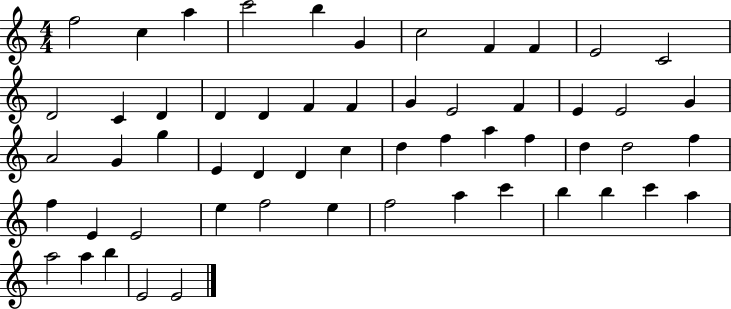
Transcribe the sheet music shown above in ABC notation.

X:1
T:
M:4/4
L:1/8
K:C
f4 c2 a2 | c'4 b2 G2 | c4 F2 F2 | E4 C4 |
D4 C2 D2 | D2 D2 F2 F2 | G2 E4 F2 | E2 E4 G2 |
A4 G2 g2 | E2 D2 D2 c2 | d2 f2 a2 f2 | d2 d4 f2 |
f2 E2 E4 | e2 f4 e2 | f4 a2 c'2 | b2 b2 c'2 a2 |
a4 a2 b2 | E4 E4 |]